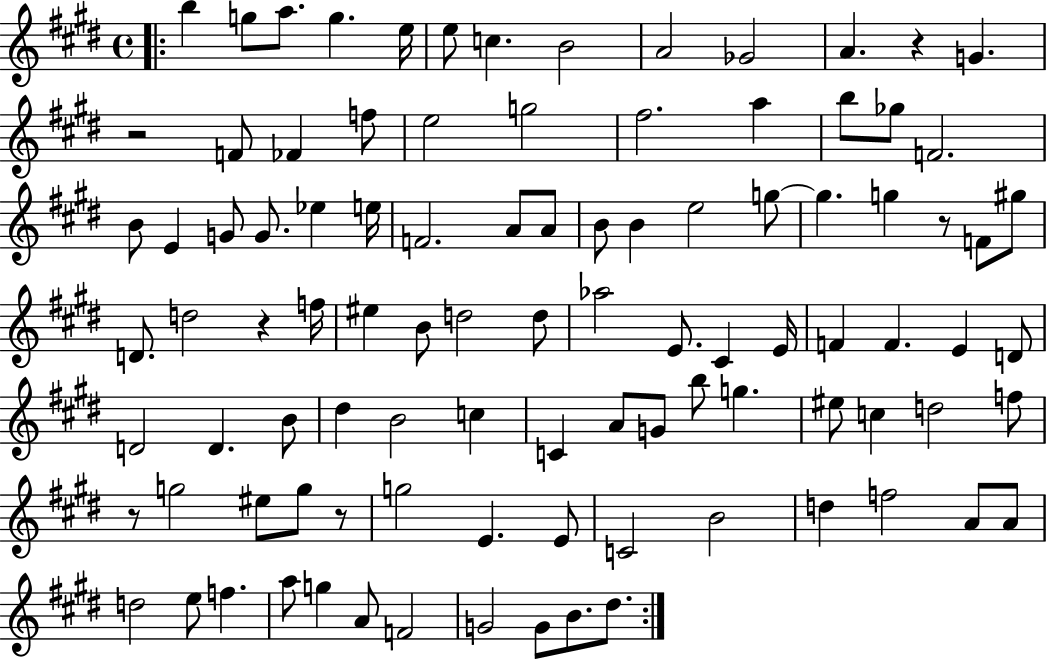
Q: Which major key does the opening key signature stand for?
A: E major